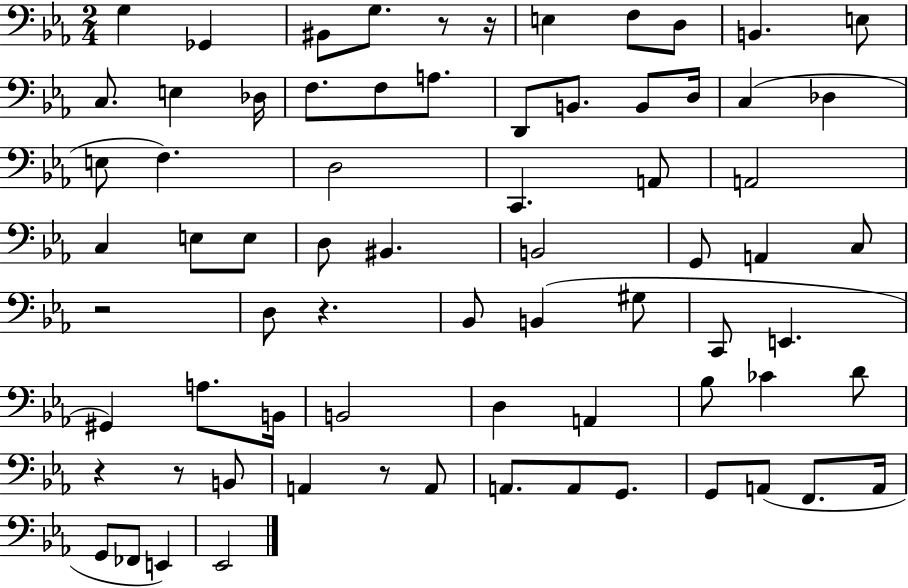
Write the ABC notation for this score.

X:1
T:
M:2/4
L:1/8
K:Eb clef=bass
G,2 _G,,2 | ^B,, G,3/2 z z/2 | =E,2 F, D, | =B,,3 =E, |
C,3/2 =E,2 _D,/2 | F,3/2 F, =A,3/2 | D,, =B,,3/2 =B,, D,/2 | (C,2 _D,2 |
=E, F,3) | D,4 | C,,3 =A,, | =A,,4 |
C,2 =E, =E, | D, ^B,,3 | =B,,4 | G,, =A,,2 C, |
z4 | D, z3 | B,, (=B,,2 ^G, | C,, =E,,3 |
^G,,2) =A,3/2 =B,,/2 | =B,,4 | D,2 =A,,2 | B, _C2 D |
z2 z =B,, | =A,,2 z =A,, | =A,,3/2 =A,, G,,3/2 | G,, (=A,, F,,3/2 =A,,/2 |
G,, _F,, =E,,2) | E,,4 |]